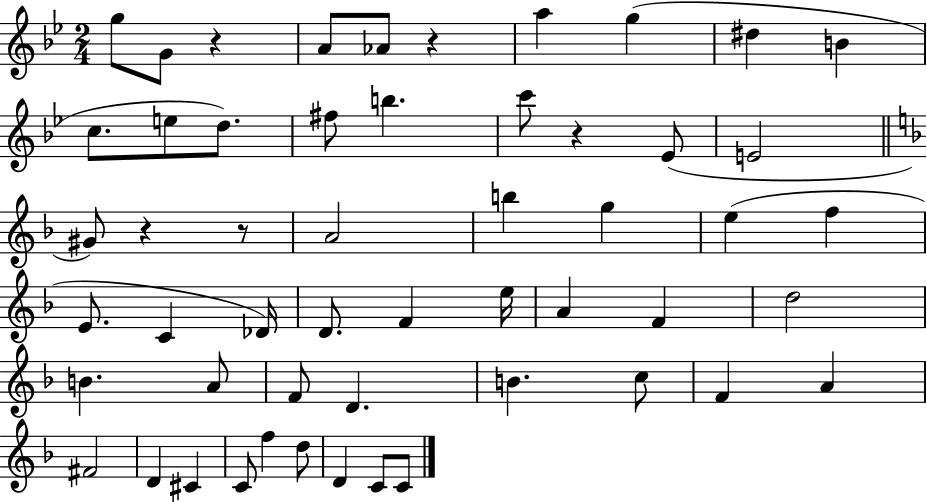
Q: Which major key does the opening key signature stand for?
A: Bb major